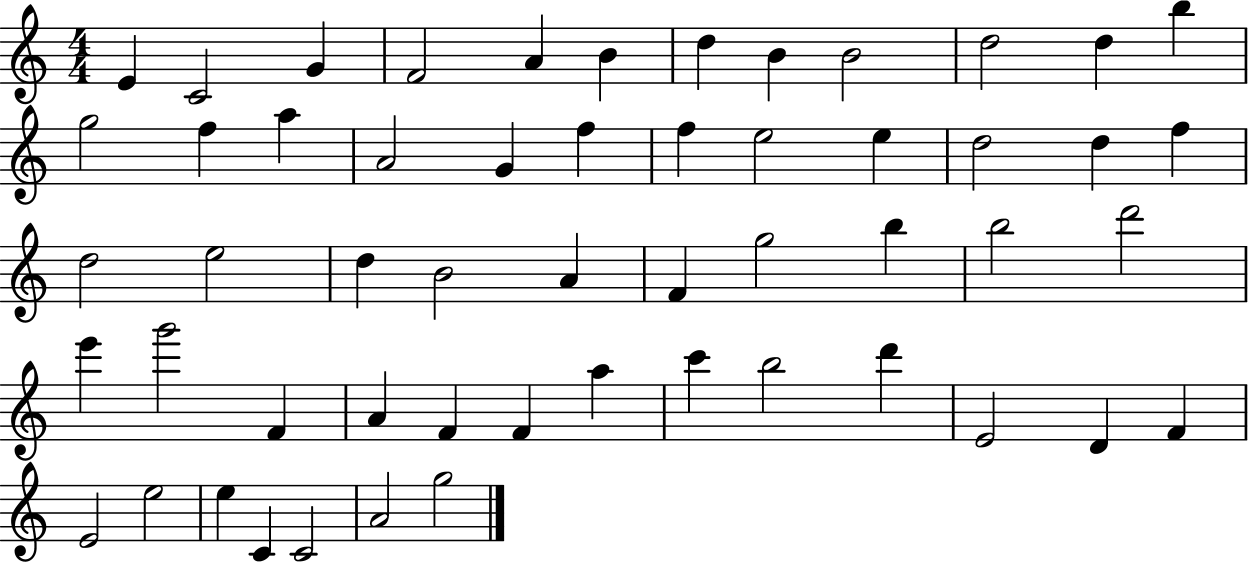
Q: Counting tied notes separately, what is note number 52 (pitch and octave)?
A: C4